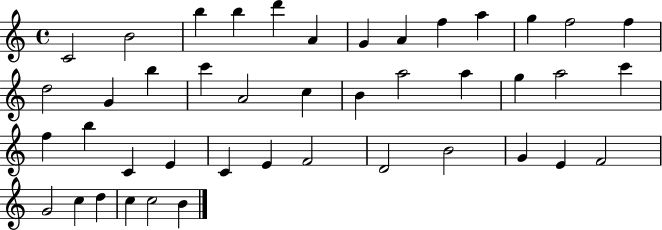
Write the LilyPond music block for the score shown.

{
  \clef treble
  \time 4/4
  \defaultTimeSignature
  \key c \major
  c'2 b'2 | b''4 b''4 d'''4 a'4 | g'4 a'4 f''4 a''4 | g''4 f''2 f''4 | \break d''2 g'4 b''4 | c'''4 a'2 c''4 | b'4 a''2 a''4 | g''4 a''2 c'''4 | \break f''4 b''4 c'4 e'4 | c'4 e'4 f'2 | d'2 b'2 | g'4 e'4 f'2 | \break g'2 c''4 d''4 | c''4 c''2 b'4 | \bar "|."
}